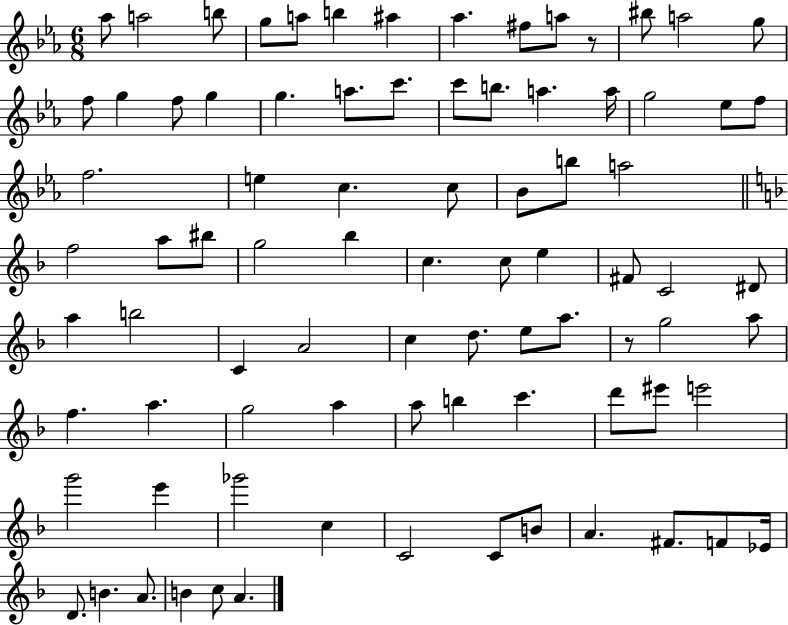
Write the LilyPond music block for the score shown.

{
  \clef treble
  \numericTimeSignature
  \time 6/8
  \key ees \major
  aes''8 a''2 b''8 | g''8 a''8 b''4 ais''4 | aes''4. fis''8 a''8 r8 | bis''8 a''2 g''8 | \break f''8 g''4 f''8 g''4 | g''4. a''8. c'''8. | c'''8 b''8. a''4. a''16 | g''2 ees''8 f''8 | \break f''2. | e''4 c''4. c''8 | bes'8 b''8 a''2 | \bar "||" \break \key d \minor f''2 a''8 bis''8 | g''2 bes''4 | c''4. c''8 e''4 | fis'8 c'2 dis'8 | \break a''4 b''2 | c'4 a'2 | c''4 d''8. e''8 a''8. | r8 g''2 a''8 | \break f''4. a''4. | g''2 a''4 | a''8 b''4 c'''4. | d'''8 eis'''8 e'''2 | \break g'''2 e'''4 | ges'''2 c''4 | c'2 c'8 b'8 | a'4. fis'8. f'8 ees'16 | \break d'8. b'4. a'8. | b'4 c''8 a'4. | \bar "|."
}